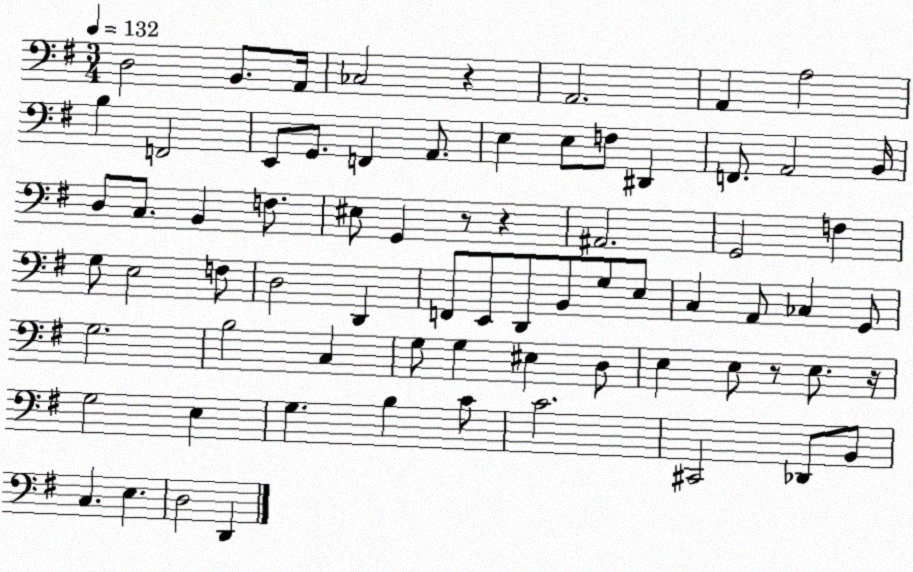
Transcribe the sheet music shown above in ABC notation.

X:1
T:
M:3/4
L:1/8
Q:1/4=132
K:G clef=bass
D,4 B,,3/2 A,,/2 | _C,4 z2 | A,,6 | A,,2 A,4 |
B,2 =F,,4 | E,, G,,3/2 =F,,2 A,,3/2 | E,2 E, =F, ^D,,2 | =F,,3/2 A,,4 B,,/2 |
D, C,3/2 B,,2 =F,3/2 | ^E, G,,2 z z2 | ^A,,6 | G,,4 =F,2 |
G, E,4 =F, | D,4 D,,2 | =F,, E,, D,, B,, G, E, | C,2 A,, _C,2 G,, |
G,6 | B,4 C,2 | G, G,2 ^E,2 D, | E,2 E, z E,3/2 z/2 |
G,4 E,2 | G,3 B,2 C | C6 | ^C,,4 _D,, B,, |
C,3 E,3 | D,4 D,,2 |]